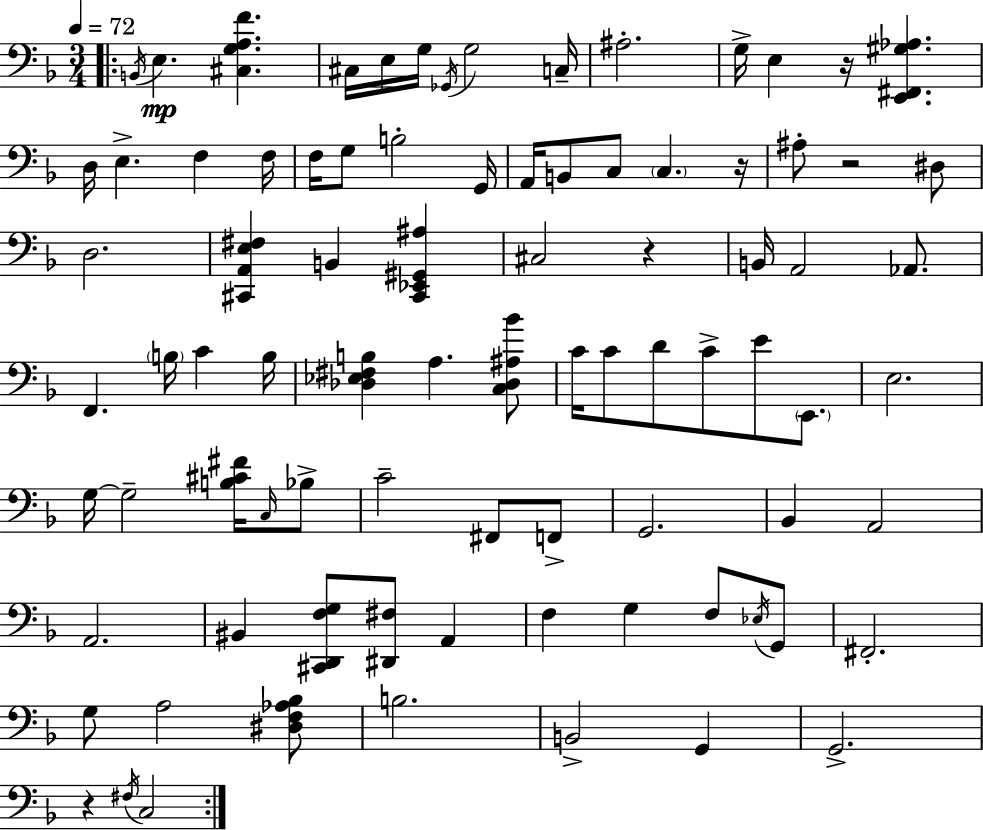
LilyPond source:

{
  \clef bass
  \numericTimeSignature
  \time 3/4
  \key f \major
  \tempo 4 = 72
  \repeat volta 2 { \bar ".|:" \acciaccatura { b,16 }\mp e4. <cis g a f'>4. | cis16 e16 g16 \acciaccatura { ges,16 } g2 c16-- | ais2.-. | g16-> e4 r16 <e, fis, gis aes>4. | \break d16 e4.-> f4 f16 | f16 g8 b2-. g,16 | a,16 b,8 c8 \parenthesize c4. r16 | ais8-. r2 dis8 | \break d2. | <cis, a, e fis>4 b,4 <cis, ees, gis, ais>4 | cis2 r4 | b,16 a,2 aes,8. | \break f,4. \parenthesize b16 c'4 b16 | <des ees fis b>4 a4. <c des ais bes'>8 | c'16 c'8 d'8 c'8-> e'8 \parenthesize e,8. | e2. | \break g16~ g2-- <b cis' fis'>16 \grace { c16 } bes8-> | c'2-- fis,8 f,8-> | g,2. | bes,4 a,2 | \break a,2. | bis,4 <cis, d, f g>8 <dis, fis>8 a,4 | f4 g4 f8 \acciaccatura { ees16 } g,8 | fis,2.-. | \break g8 a2 <dis f aes bes>8 | b2. | b,2-> g,4 | g,2.-> | \break r4 \acciaccatura { fis16 } c2 | }
}